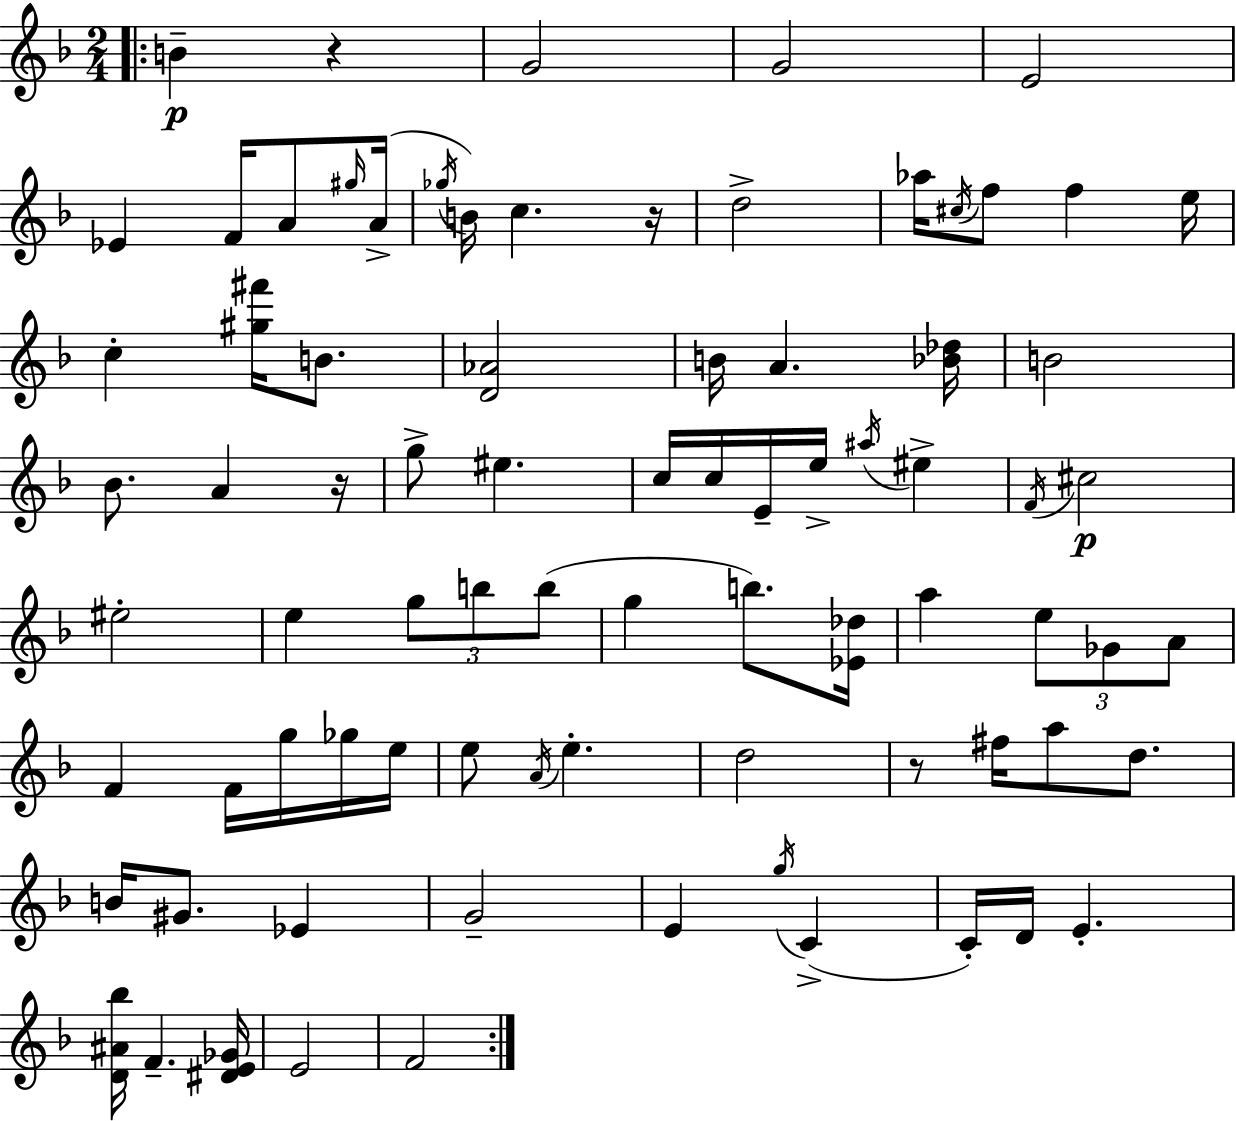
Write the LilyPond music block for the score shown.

{
  \clef treble
  \numericTimeSignature
  \time 2/4
  \key d \minor
  \repeat volta 2 { \bar ".|:" b'4--\p r4 | g'2 | g'2 | e'2 | \break ees'4 f'16 a'8 \grace { gis''16 }( a'16-> | \acciaccatura { ges''16 }) b'16 c''4. r16 | d''2-> | aes''16 \acciaccatura { cis''16 } f''8 f''4 e''16 | \break c''4-. <gis'' fis'''>16 b'8. | <d' aes'>2 | b'16 a'4. <bes' des''>16 | b'2 | \break bes'8. a'4 r16 | g''8-> eis''4. | c''16 c''16 e'16-- e''16-> \acciaccatura { ais''16 } eis''4-> | \acciaccatura { f'16 } cis''2\p | \break eis''2-. | e''4 \tuplet 3/2 { g''8 b''8 b''8( } | g''4 b''8.) <ees' des''>16 | a''4 \tuplet 3/2 { e''8 ges'8 a'8 } | \break f'4 f'16 g''16 ges''16 e''16 | e''8 \acciaccatura { a'16 } e''4.-. | d''2 | r8 fis''16 a''8 d''8. | \break b'16 gis'8. ees'4 | g'2-- | e'4 \acciaccatura { g''16 }( c'4-> | c'16-.) d'16 e'4.-. | \break <d' ais' bes''>16 f'4.-- <dis' e' ges'>16 | e'2 | f'2 | }
}